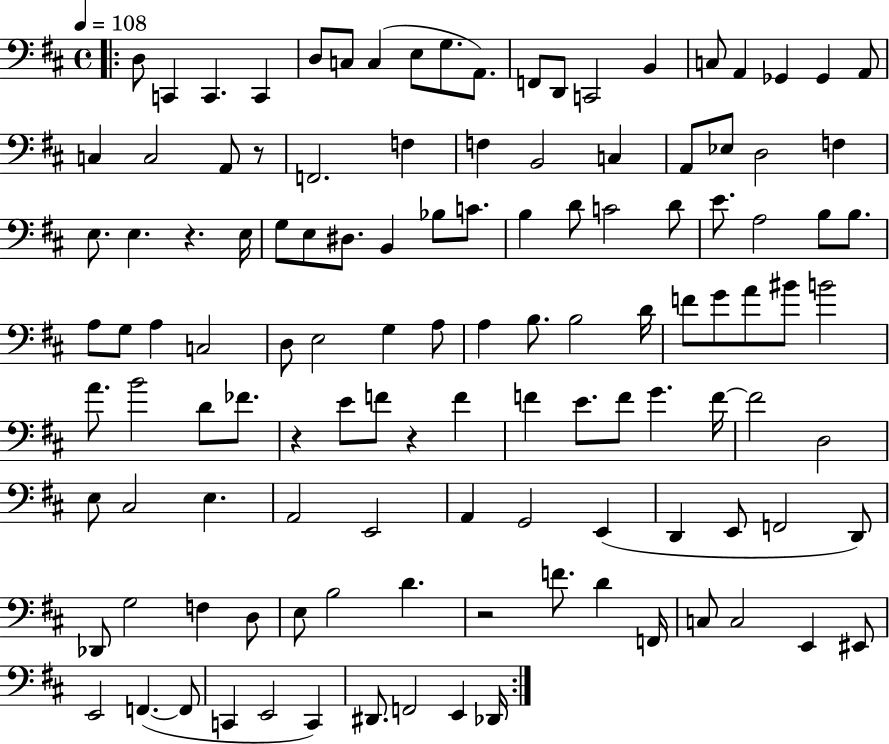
D3/e C2/q C2/q. C2/q D3/e C3/e C3/q E3/e G3/e. A2/e. F2/e D2/e C2/h B2/q C3/e A2/q Gb2/q Gb2/q A2/e C3/q C3/h A2/e R/e F2/h. F3/q F3/q B2/h C3/q A2/e Eb3/e D3/h F3/q E3/e. E3/q. R/q. E3/s G3/e E3/e D#3/e. B2/q Bb3/e C4/e. B3/q D4/e C4/h D4/e E4/e. A3/h B3/e B3/e. A3/e G3/e A3/q C3/h D3/e E3/h G3/q A3/e A3/q B3/e. B3/h D4/s F4/e G4/e A4/e B#4/e B4/h A4/e. B4/h D4/e Fb4/e. R/q E4/e F4/e R/q F4/q F4/q E4/e. F4/e G4/q. F4/s F4/h D3/h E3/e C#3/h E3/q. A2/h E2/h A2/q G2/h E2/q D2/q E2/e F2/h D2/e Db2/e G3/h F3/q D3/e E3/e B3/h D4/q. R/h F4/e. D4/q F2/s C3/e C3/h E2/q E#2/e E2/h F2/q. F2/e C2/q E2/h C2/q D#2/e. F2/h E2/q Db2/s